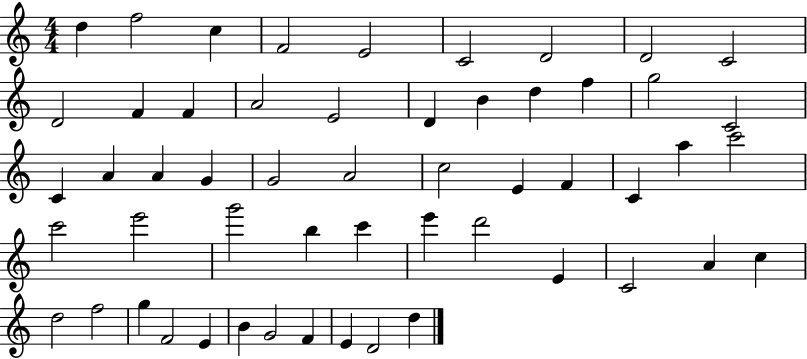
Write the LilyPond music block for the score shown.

{
  \clef treble
  \numericTimeSignature
  \time 4/4
  \key c \major
  d''4 f''2 c''4 | f'2 e'2 | c'2 d'2 | d'2 c'2 | \break d'2 f'4 f'4 | a'2 e'2 | d'4 b'4 d''4 f''4 | g''2 c'2 | \break c'4 a'4 a'4 g'4 | g'2 a'2 | c''2 e'4 f'4 | c'4 a''4 c'''2 | \break c'''2 e'''2 | g'''2 b''4 c'''4 | e'''4 d'''2 e'4 | c'2 a'4 c''4 | \break d''2 f''2 | g''4 f'2 e'4 | b'4 g'2 f'4 | e'4 d'2 d''4 | \break \bar "|."
}